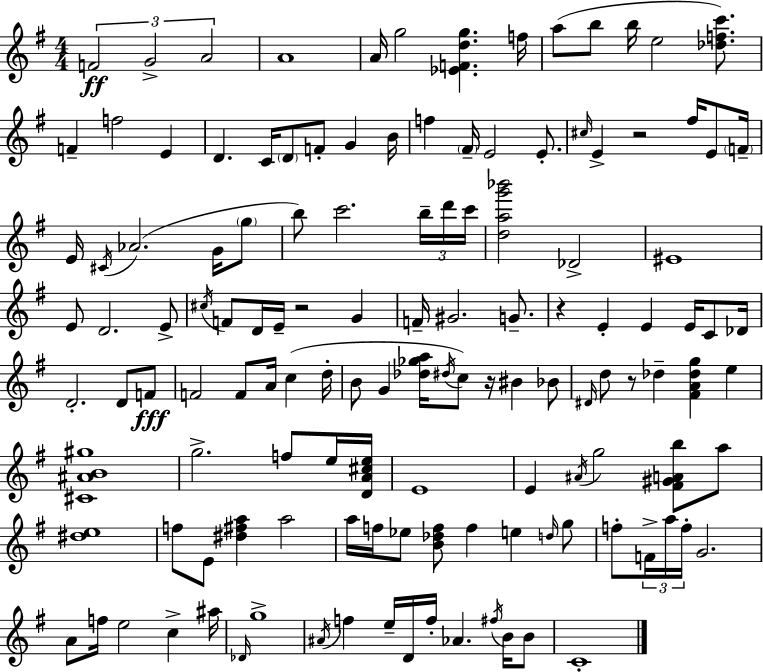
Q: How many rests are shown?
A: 5